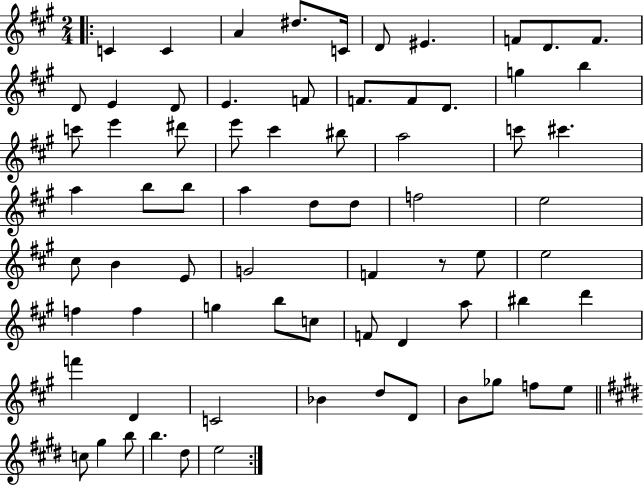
C4/q C4/q A4/q D#5/e. C4/s D4/e E#4/q. F4/e D4/e. F4/e. D4/e E4/q D4/e E4/q. F4/e F4/e. F4/e D4/e. G5/q B5/q C6/e E6/q D#6/e E6/e C#6/q B#5/e A5/h C6/e C#6/q. A5/q B5/e B5/e A5/q D5/e D5/e F5/h E5/h C#5/e B4/q E4/e G4/h F4/q R/e E5/e E5/h F5/q F5/q G5/q B5/e C5/e F4/e D4/q A5/e B#5/q D6/q F6/q D4/q C4/h Bb4/q D5/e D4/e B4/e Gb5/e F5/e E5/e C5/e G#5/q B5/e B5/q. D#5/e E5/h